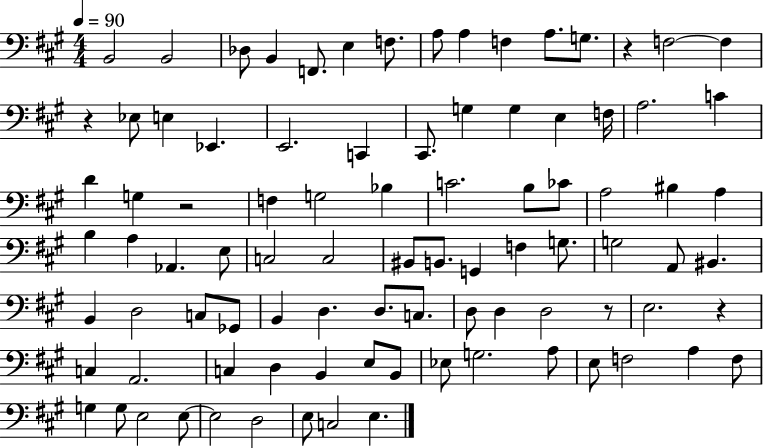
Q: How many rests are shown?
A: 5